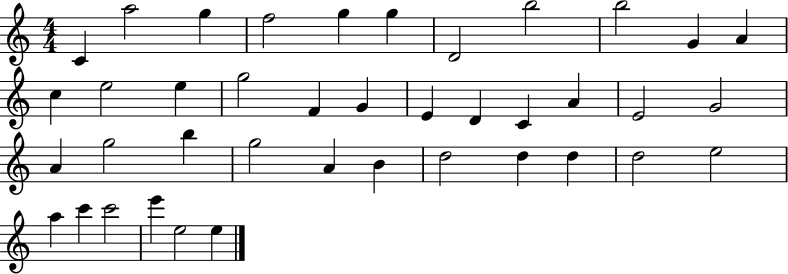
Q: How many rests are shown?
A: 0